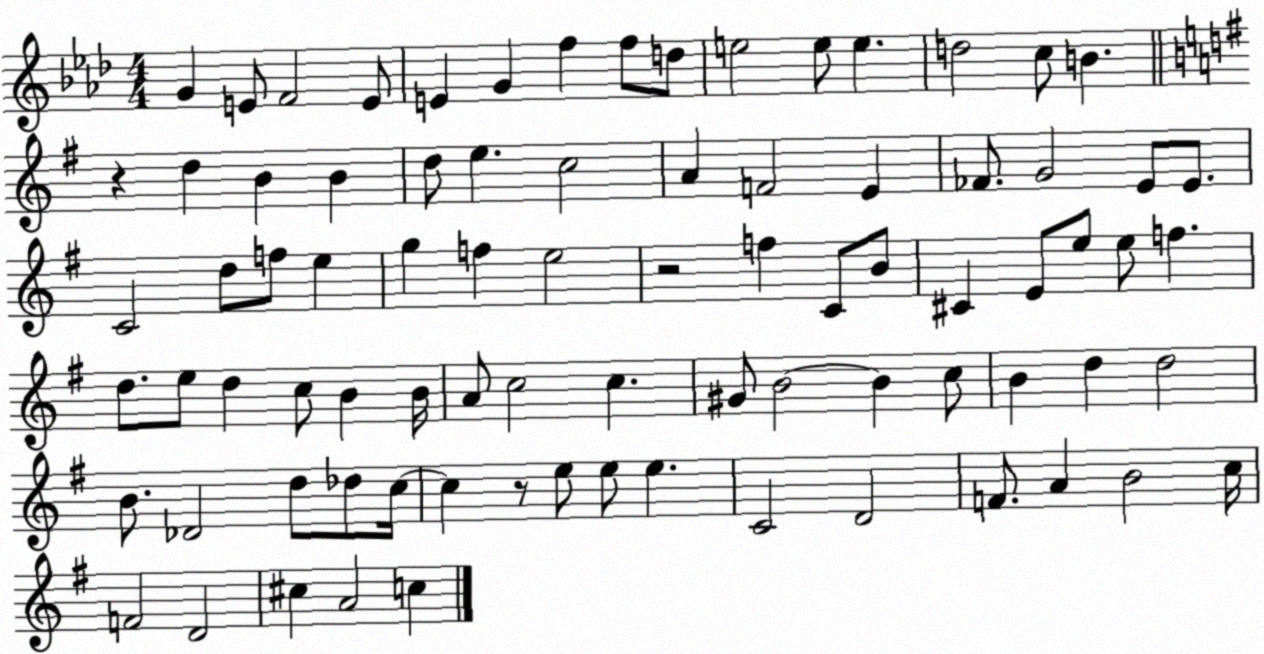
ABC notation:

X:1
T:
M:4/4
L:1/8
K:Ab
G2 =E F4 =E | =E2 G2 f2 f =d | =e4 =e =e3 | =d4 c =B3 ||
K:Em
z2 d2 B2 B2 | d e3 c4 | A2 =F4 E2 | _F3/2 G4 E E3/2 |
C4 d =f e2 | g2 =f2 e4 | z4 =f2 C B | ^C2 E e e =f3 |
d3/2 e d2 c B2 B/2 | A c4 c3 | ^G B4- B2 c | B2 d2 d4 |
B3/2 _D4 =d _d c/2- | c2 z e e e3 | C4 D4 | =F3/2 A2 B4 c/2 |
=F4 D4 | ^c2 A4 =c2 |]